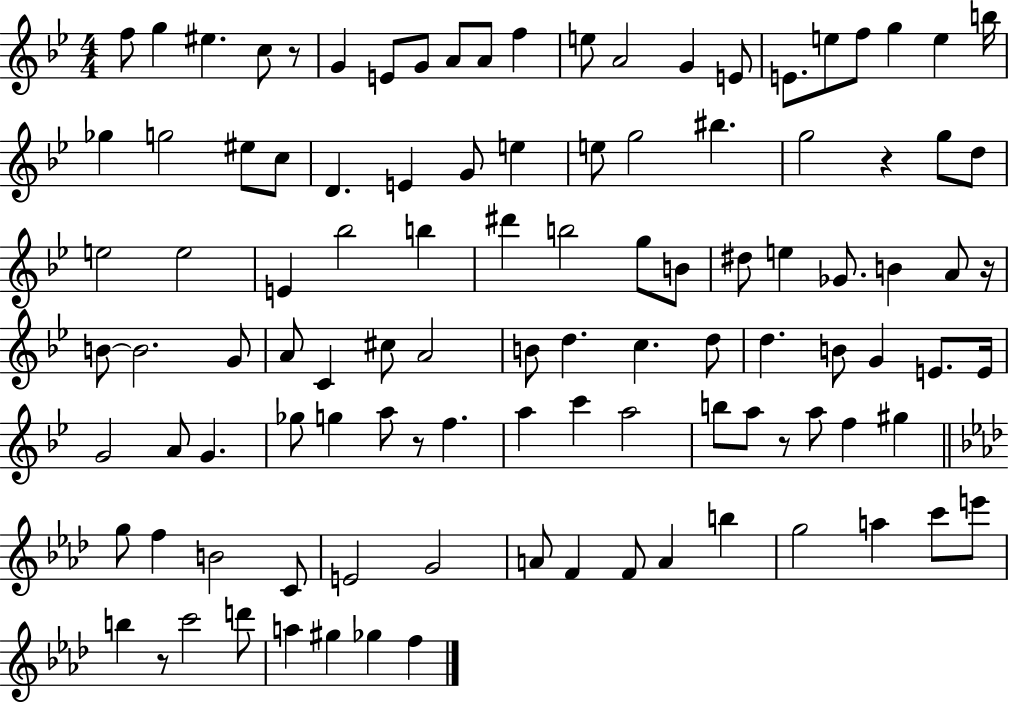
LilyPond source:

{
  \clef treble
  \numericTimeSignature
  \time 4/4
  \key bes \major
  f''8 g''4 eis''4. c''8 r8 | g'4 e'8 g'8 a'8 a'8 f''4 | e''8 a'2 g'4 e'8 | e'8. e''8 f''8 g''4 e''4 b''16 | \break ges''4 g''2 eis''8 c''8 | d'4. e'4 g'8 e''4 | e''8 g''2 bis''4. | g''2 r4 g''8 d''8 | \break e''2 e''2 | e'4 bes''2 b''4 | dis'''4 b''2 g''8 b'8 | dis''8 e''4 ges'8. b'4 a'8 r16 | \break b'8~ b'2. g'8 | a'8 c'4 cis''8 a'2 | b'8 d''4. c''4. d''8 | d''4. b'8 g'4 e'8. e'16 | \break g'2 a'8 g'4. | ges''8 g''4 a''8 r8 f''4. | a''4 c'''4 a''2 | b''8 a''8 r8 a''8 f''4 gis''4 | \break \bar "||" \break \key f \minor g''8 f''4 b'2 c'8 | e'2 g'2 | a'8 f'4 f'8 a'4 b''4 | g''2 a''4 c'''8 e'''8 | \break b''4 r8 c'''2 d'''8 | a''4 gis''4 ges''4 f''4 | \bar "|."
}